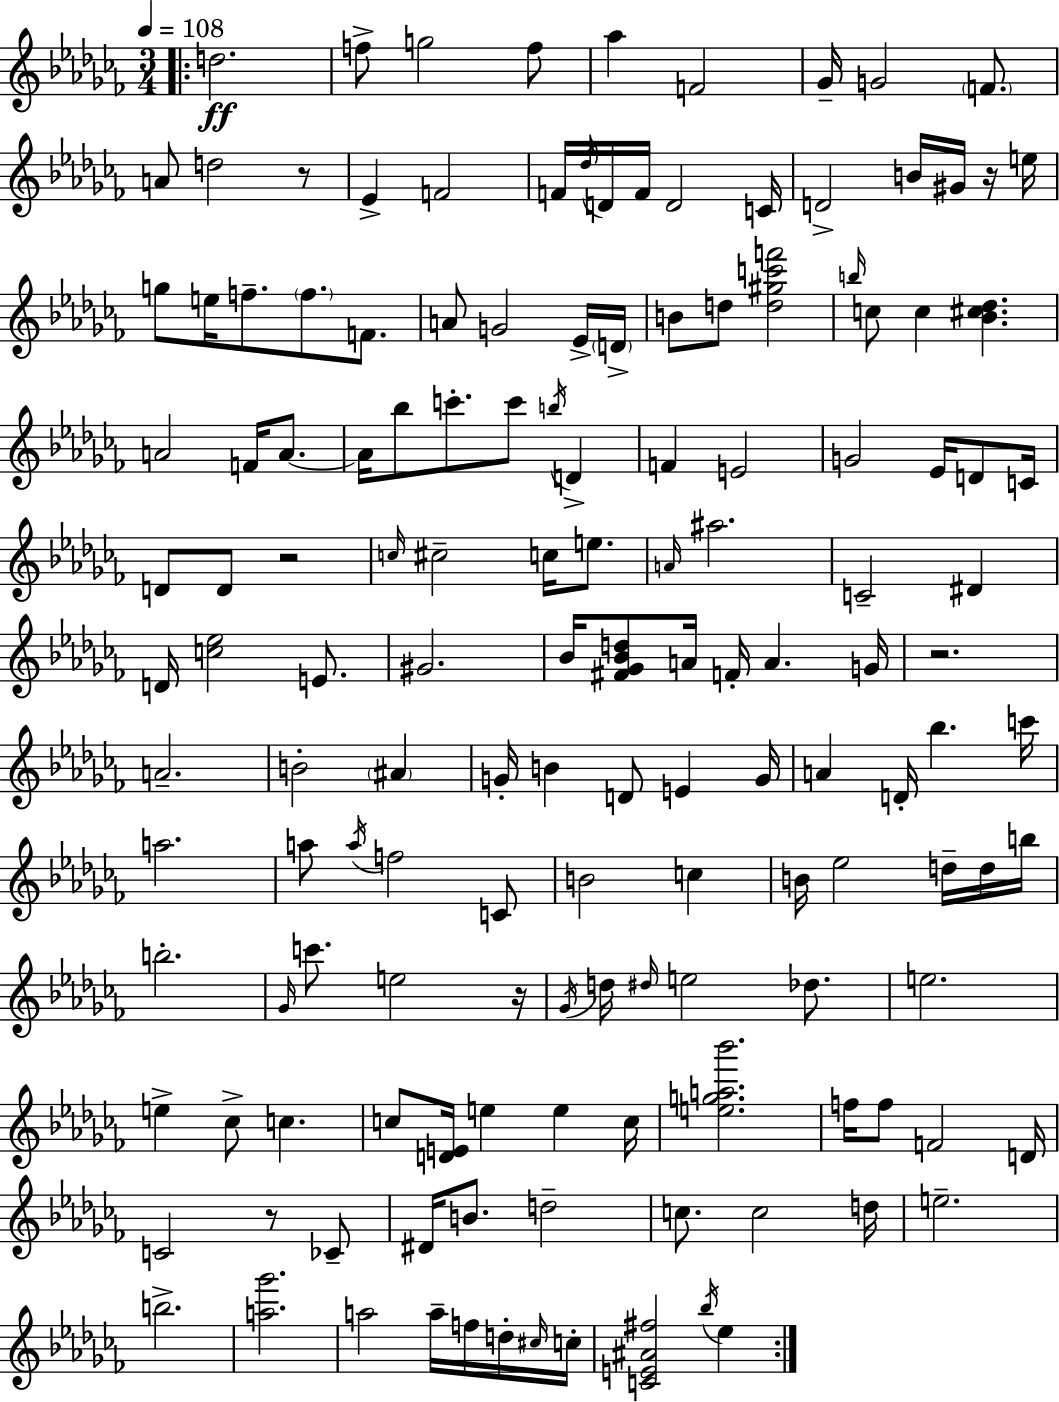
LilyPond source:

{
  \clef treble
  \numericTimeSignature
  \time 3/4
  \key aes \minor
  \tempo 4 = 108
  \repeat volta 2 { \bar ".|:" d''2.\ff | f''8-> g''2 f''8 | aes''4 f'2 | ges'16-- g'2 \parenthesize f'8. | \break a'8 d''2 r8 | ees'4-> f'2 | f'16 \acciaccatura { des''16 } d'16 f'16 d'2 c'16 | d'2-> b'16 gis'16 r16 e''16 | \break g''8 e''16 f''8.-- \parenthesize f''8. f'8. | a'8 g'2 ees'16-> \parenthesize d'16-> | b'8 d''8 <d'' gis'' c''' f'''>2 | \grace { b''16 } c''8 c''4 <bes' cis'' des''>4. | \break a'2 f'16 a'8.~ | a'16 bes''8 c'''8.-. c'''8 \acciaccatura { b''16 } d'4-> | f'4 e'2 | g'2 ees'16 d'8 c'16 | \break d'8 d'8 r2 | \grace { c''16 } cis''2-- c''16 e''8. | \grace { a'16 } ais''2. | c'2-- dis'4 | \break d'16 <c'' ees''>2 e'8. | gis'2. | bes'16 <fis' ges' bes' d''>8 a'16 f'16-. a'4. g'16 | r2. | \break a'2.-- | b'2-. \parenthesize ais'4 | g'16-. b'4 d'8 e'4 g'16 | a'4 d'16-. bes''4. c'''16 | \break a''2. | a''8 \acciaccatura { a''16 } f''2 c'8 | b'2 c''4 | b'16 ees''2 d''16-- d''16 b''16 | \break b''2.-. | \grace { ges'16 } c'''8. e''2 r16 | \acciaccatura { ges'16 } d''16 \grace { dis''16 } e''2 des''8. | e''2. | \break e''4-> ces''8-> c''4. | c''8 <d' e'>16 e''4 e''4 c''16 | <e'' g'' a'' bes'''>2. | f''16 f''8 f'2 d'16 | \break c'2 r8 ces'8-- | dis'16 b'8. d''2-- | c''8. c''2 d''16 | e''2.-- | \break b''2.-> | <a'' ges'''>2. | a''2 a''16-- f''16 d''16-. \grace { cis''16 } c''16-. | <c' e' ais' fis''>2 \acciaccatura { bes''16 } ees''4 | \break }
}